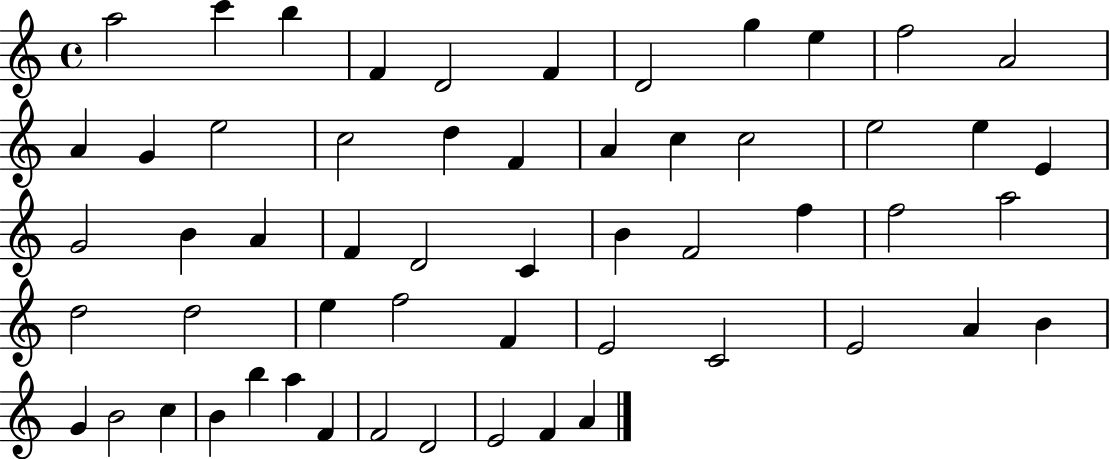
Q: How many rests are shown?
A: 0